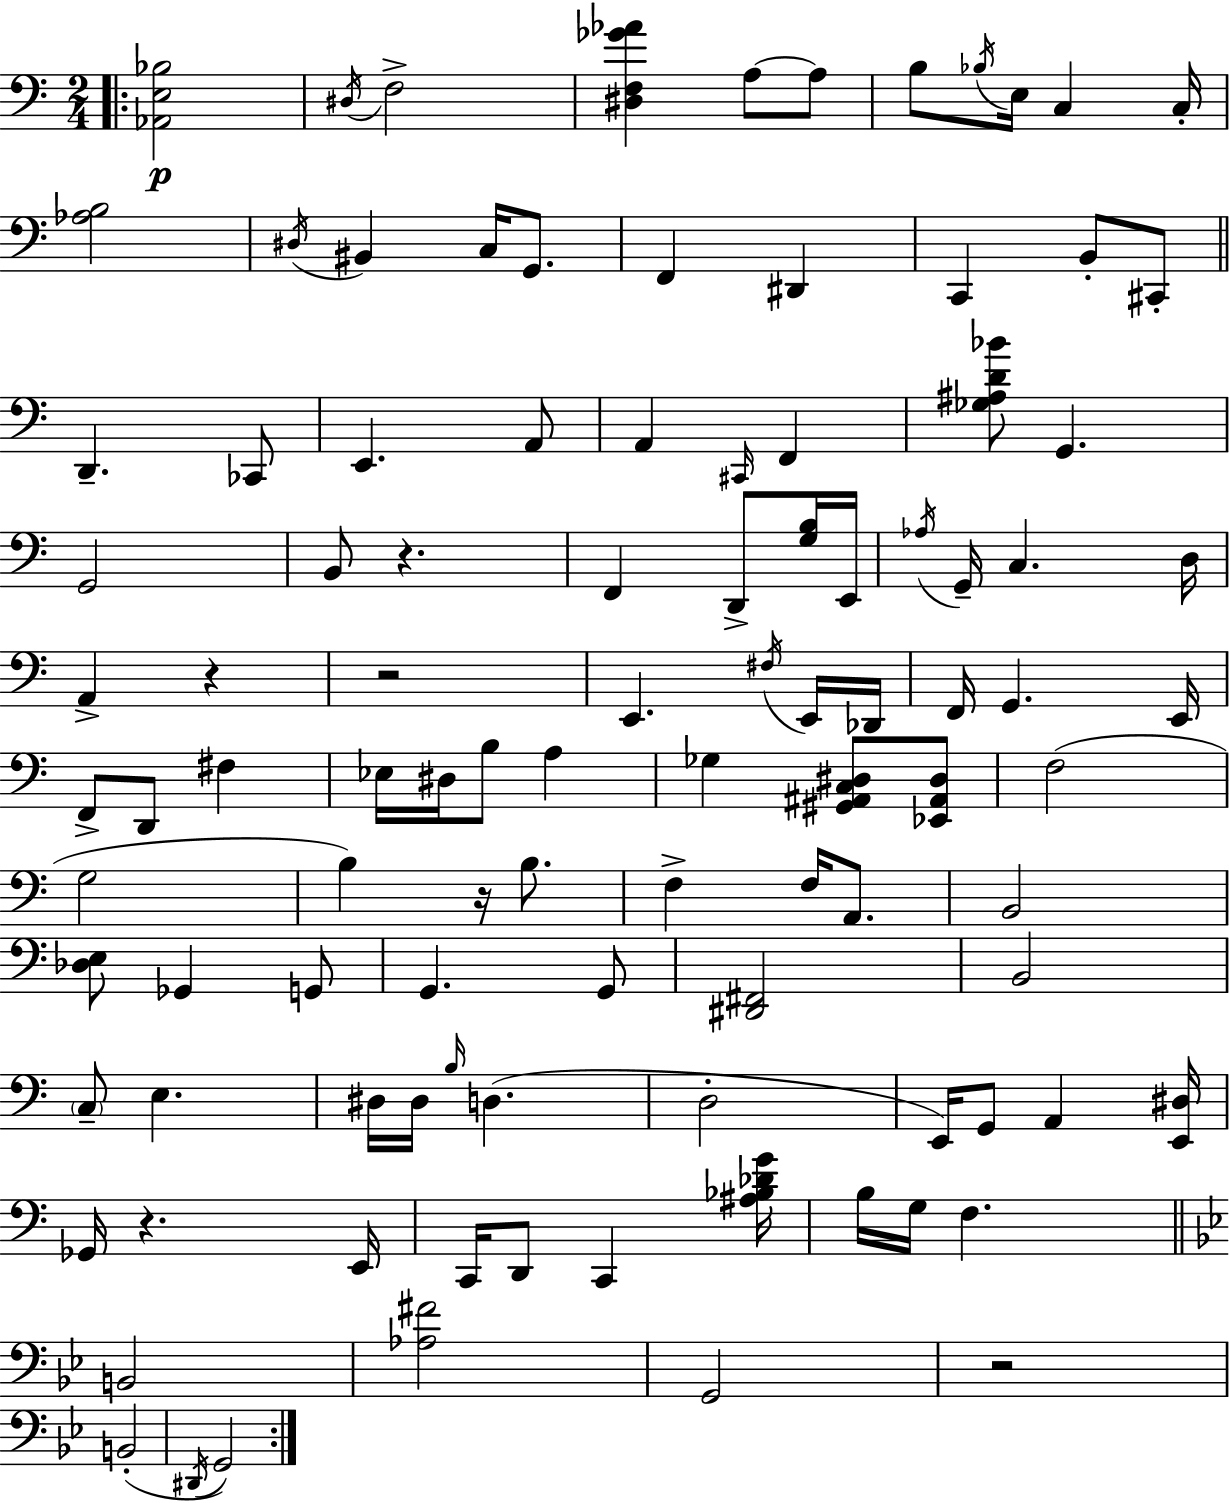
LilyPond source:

{
  \clef bass
  \numericTimeSignature
  \time 2/4
  \key c \major
  \repeat volta 2 { \bar ".|:" <aes, e bes>2\p | \acciaccatura { dis16 } f2-> | <dis f ges' aes'>4 a8~ a8 | b8 \acciaccatura { bes16 } e16 c4 c16-. | \break <aes b>2 | \acciaccatura { dis16 } bis,4 c16 g,8. | f,4 dis,4 | c,4 b,8-. cis,8-. | \break \bar "||" \break \key a \minor d,4.-- ces,8 | e,4. a,8 | a,4 \grace { cis,16 } f,4 | <ges ais d' bes'>8 g,4. | \break g,2 | b,8 r4. | f,4 d,8-> <g b>16 e,16 | \acciaccatura { aes16 } g,16-- c4. d16 | \break a,4-> r4 | r2 | e,4. \acciaccatura { fis16 } e,16 des,16 | f,16 g,4. e,16 | \break f,8-> d,8 fis4 | ees16 dis16 b8 a4 | ges4 <gis, ais, c dis>8 <ees, ais, dis>8 | f2( | \break g2 | b4) r16 b8. | f4-> f16 a,8. | b,2 | \break <des e>8 ges,4 g,8 | g,4. g,8 | <dis, fis,>2 | b,2 | \break \parenthesize c8-- e4. | dis16 dis16 \grace { b16 }( d4. | d2-. | e,16) g,8 a,4 <e, dis>16 | \break ges,16 r4. e,16 | c,16 d,8 c,4 <ais bes des' g'>16 | b16 g16 f4. | \bar "||" \break \key bes \major b,2 | <aes fis'>2 | g,2 | r2 | \break b,2-.( | \acciaccatura { dis,16 } g,2) | }
}